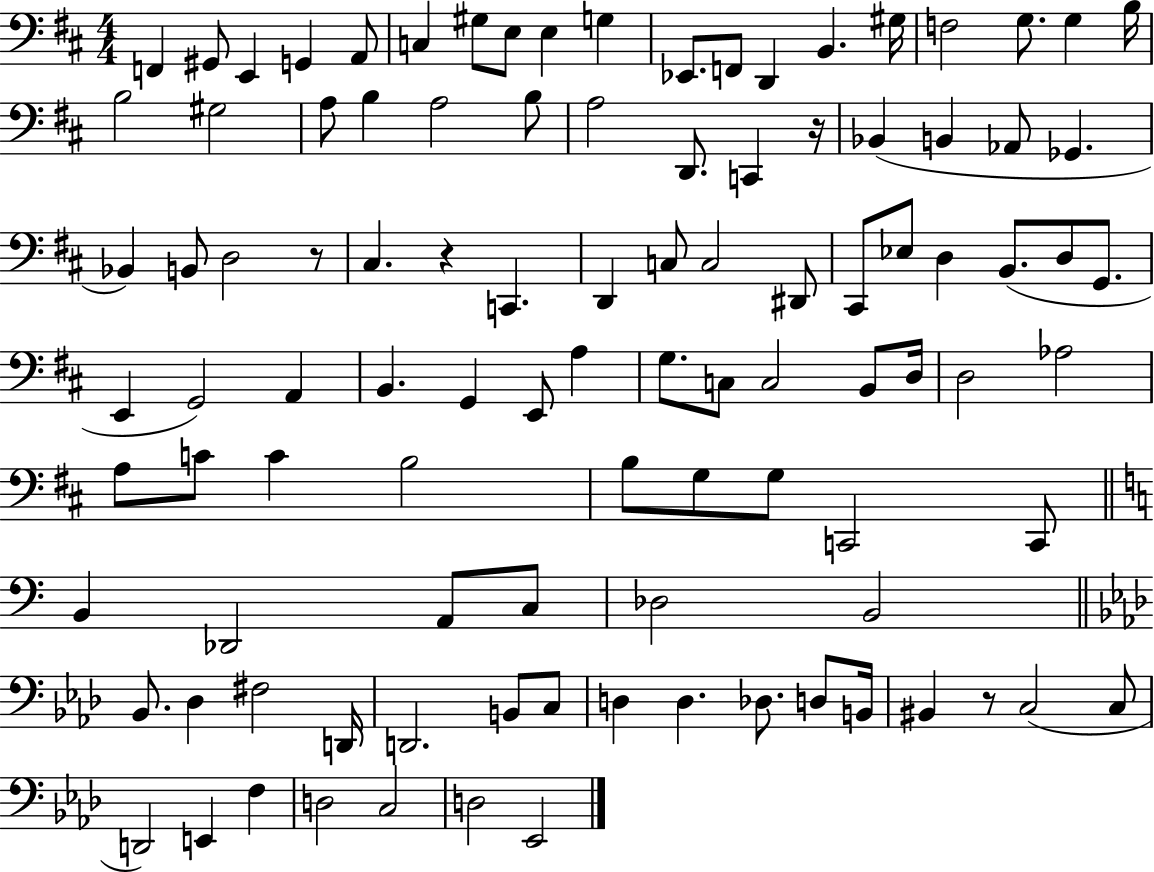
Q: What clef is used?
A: bass